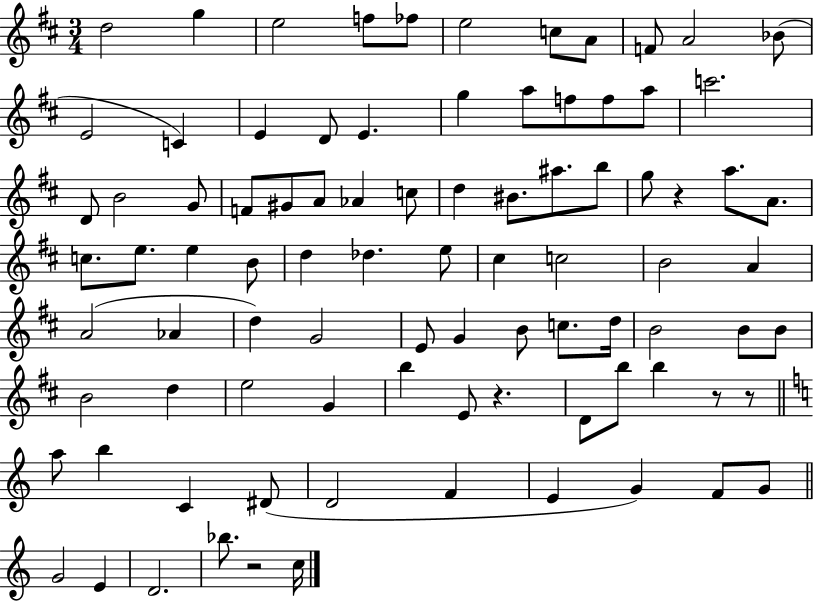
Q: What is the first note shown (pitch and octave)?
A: D5